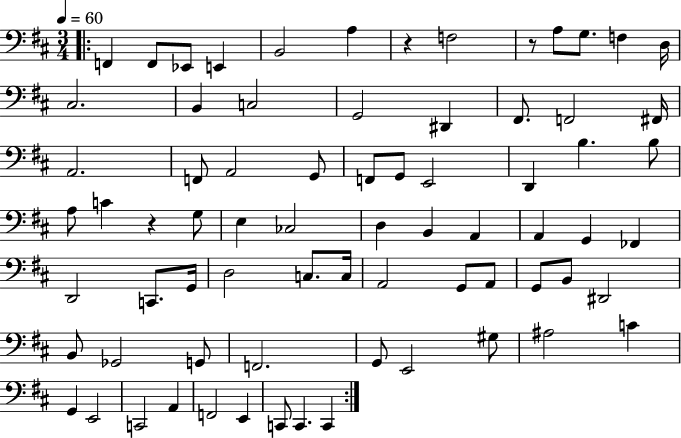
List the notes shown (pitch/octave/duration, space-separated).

F2/q F2/e Eb2/e E2/q B2/h A3/q R/q F3/h R/e A3/e G3/e. F3/q D3/s C#3/h. B2/q C3/h G2/h D#2/q F#2/e. F2/h F#2/s A2/h. F2/e A2/h G2/e F2/e G2/e E2/h D2/q B3/q. B3/e A3/e C4/q R/q G3/e E3/q Cb3/h D3/q B2/q A2/q A2/q G2/q Fb2/q D2/h C2/e. G2/s D3/h C3/e. C3/s A2/h G2/e A2/e G2/e B2/e D#2/h B2/e Gb2/h G2/e F2/h. G2/e E2/h G#3/e A#3/h C4/q G2/q E2/h C2/h A2/q F2/h E2/q C2/e C2/q. C2/q